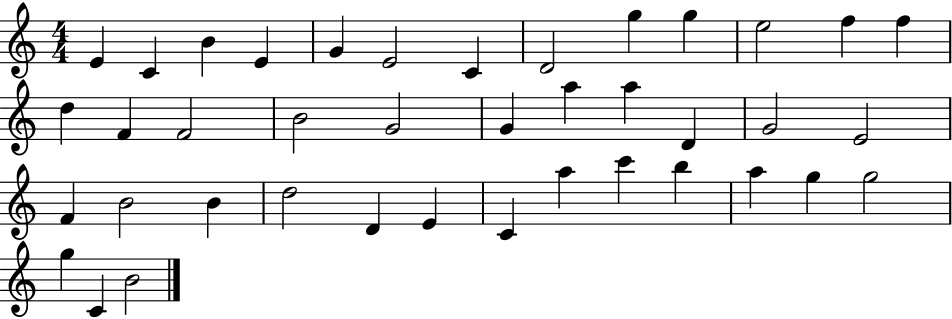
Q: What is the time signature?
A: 4/4